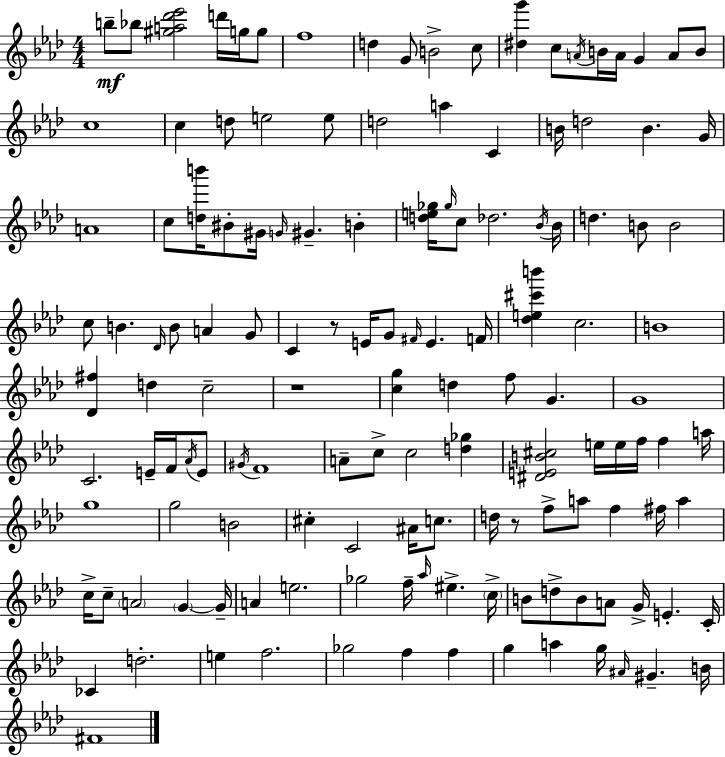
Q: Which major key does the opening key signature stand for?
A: Ab major